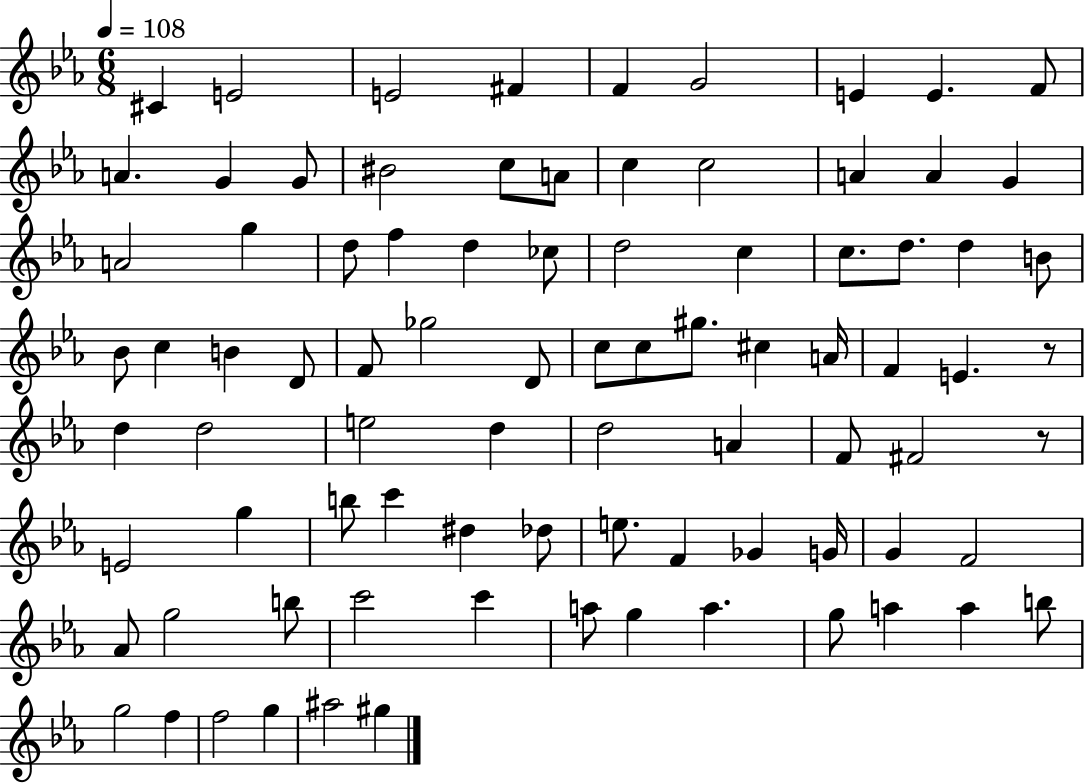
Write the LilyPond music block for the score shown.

{
  \clef treble
  \numericTimeSignature
  \time 6/8
  \key ees \major
  \tempo 4 = 108
  cis'4 e'2 | e'2 fis'4 | f'4 g'2 | e'4 e'4. f'8 | \break a'4. g'4 g'8 | bis'2 c''8 a'8 | c''4 c''2 | a'4 a'4 g'4 | \break a'2 g''4 | d''8 f''4 d''4 ces''8 | d''2 c''4 | c''8. d''8. d''4 b'8 | \break bes'8 c''4 b'4 d'8 | f'8 ges''2 d'8 | c''8 c''8 gis''8. cis''4 a'16 | f'4 e'4. r8 | \break d''4 d''2 | e''2 d''4 | d''2 a'4 | f'8 fis'2 r8 | \break e'2 g''4 | b''8 c'''4 dis''4 des''8 | e''8. f'4 ges'4 g'16 | g'4 f'2 | \break aes'8 g''2 b''8 | c'''2 c'''4 | a''8 g''4 a''4. | g''8 a''4 a''4 b''8 | \break g''2 f''4 | f''2 g''4 | ais''2 gis''4 | \bar "|."
}